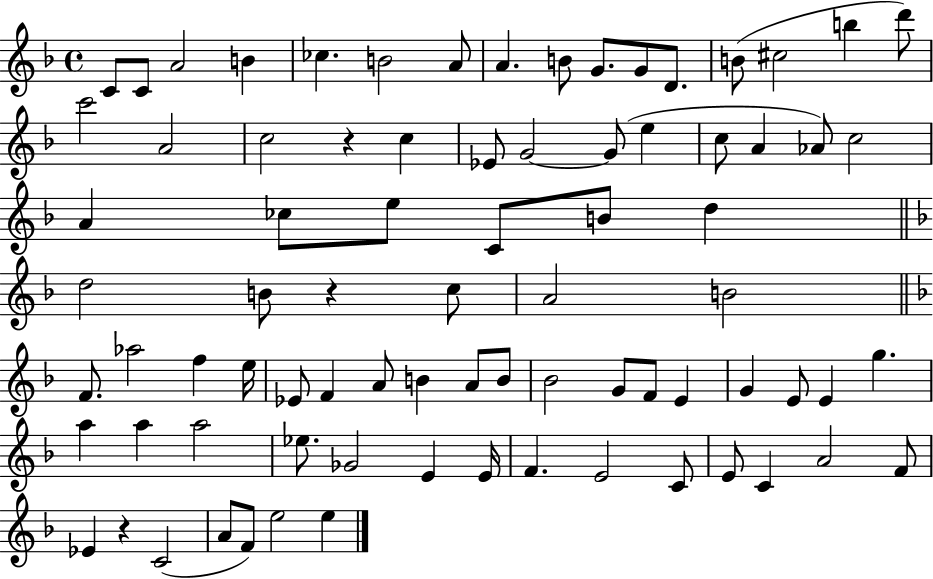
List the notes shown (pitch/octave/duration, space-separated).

C4/e C4/e A4/h B4/q Cb5/q. B4/h A4/e A4/q. B4/e G4/e. G4/e D4/e. B4/e C#5/h B5/q D6/e C6/h A4/h C5/h R/q C5/q Eb4/e G4/h G4/e E5/q C5/e A4/q Ab4/e C5/h A4/q Cb5/e E5/e C4/e B4/e D5/q D5/h B4/e R/q C5/e A4/h B4/h F4/e. Ab5/h F5/q E5/s Eb4/e F4/q A4/e B4/q A4/e B4/e Bb4/h G4/e F4/e E4/q G4/q E4/e E4/q G5/q. A5/q A5/q A5/h Eb5/e. Gb4/h E4/q E4/s F4/q. E4/h C4/e E4/e C4/q A4/h F4/e Eb4/q R/q C4/h A4/e F4/e E5/h E5/q